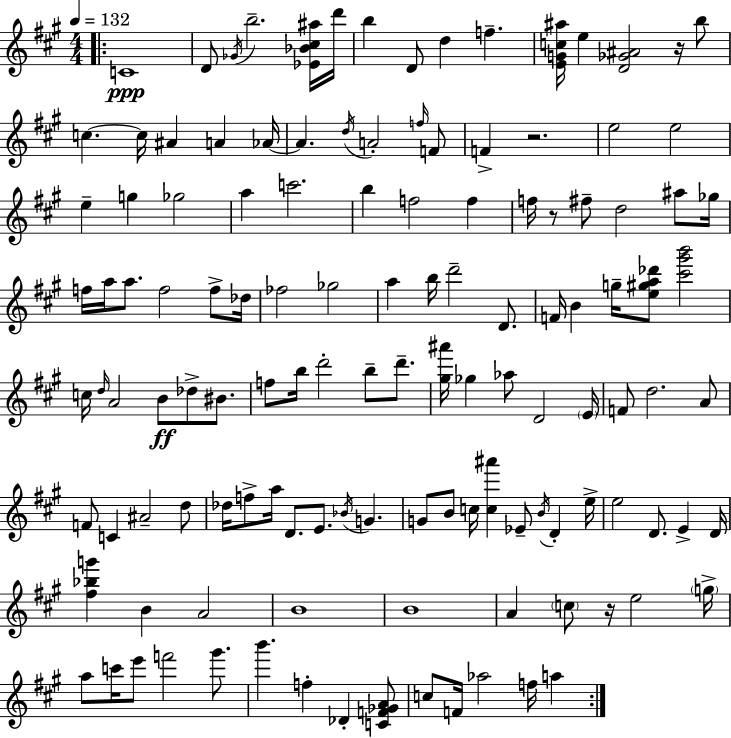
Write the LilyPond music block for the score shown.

{
  \clef treble
  \numericTimeSignature
  \time 4/4
  \key a \major
  \tempo 4 = 132
  \repeat volta 2 { \bar ".|:" c'1\ppp | d'8 \acciaccatura { ges'16 } b''2.-- <ees' bes' cis'' ais''>16 d'''16 | b''4 d'8 d''4 f''4.-- | <e' g' c'' ais''>16 e''4 <d' ges' ais'>2 r16 b''8 | \break c''4.~ c''16 ais'4 a'4 aes'16~ | aes'4. \acciaccatura { d''16 } a'2-. \grace { f''16 } f'8 | f'4-> r2. | e''2 e''2 | \break e''4-- g''4 ges''2 | a''4 c'''2. | b''4 f''2 f''4 | f''16 r8 fis''8-- d''2 ais''8 ges''16 | \break f''16 a''16 a''8. f''2 f''8-> des''16 | fes''2 ges''2 | a''4 b''16 d'''2-- d'8. | f'16 b'4 g''16-- <e'' gis'' a'' des'''>8 <cis''' gis''' b'''>2 | \break c''16 \grace { d''16 } a'2 b'8\ff des''8-> bis'8. | f''8 b''16 d'''2-. b''8-- d'''8.-- | <gis'' ais'''>16 ges''4 aes''8 d'2 \parenthesize e'16 | f'8 d''2. a'8 | \break f'8 c'4 ais'2-- d''8 | des''16 f''8-> a''16 d'8. e'8. \acciaccatura { bes'16 } g'4. | g'8 b'8 c''16 <c'' ais'''>4 ees'8-- \acciaccatura { b'16 } d'4-. e''16-> | e''2 d'8. e'4-> d'16 | \break <fis'' bes'' g'''>4 b'4 a'2 | b'1 | b'1 | a'4 \parenthesize c''8 r16 e''2 \parenthesize g''16-> | \break a''8 c'''16 e'''8 f'''2 gis'''8. | b'''4. f''4-. des'4-. <c' f' ges' a'>8 | c''8 f'16 aes''2 f''16 a''4 | }
}